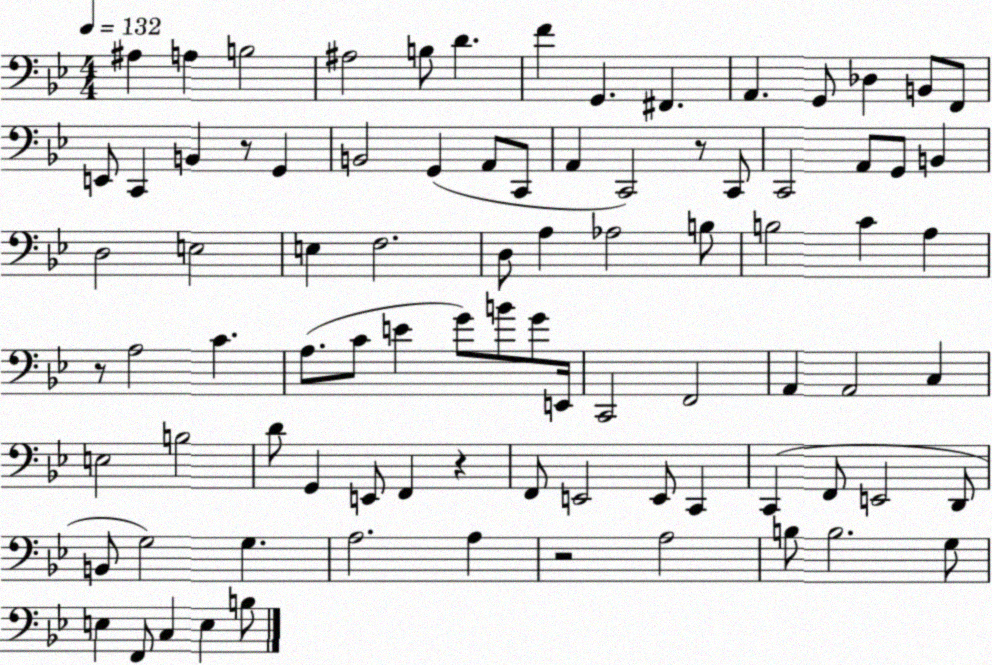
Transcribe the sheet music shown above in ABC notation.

X:1
T:
M:4/4
L:1/8
Q:1/4=132
K:Bb clef=bass
^A,2 =A,2 =B,4 | ^A,4 =B, D3 | F2 G,,3 ^F,,3 | A,,3 G,, _D,2 =B,, F,, |
=E,, C,,2 =B,,2 z G,,2 | =B,,4 (G,,2 A,, C,, | A,,2 C,,4) z C,, | C,,4 A,, G,, =B,,2 |
D,4 =E,4 | =E,2 F,6 | D, A,2 _A,4 =B, | =B,4 C2 A,2 |
z A,4 C3 | (A,3/2 C =E2 G) =B G =E,,/2 | C,,4 F,,4 | A,,2 A,,4 C,2 |
=E,4 =B,4 | D G,,2 =E,, F,,2 z2 | F,, =E,,4 =E,, C,,2 | (C,,2 F,, =E,,4 D,, |
=B,, G,4) G,3 | A,6 A,2 | z4 A,4 | =B, =B,6 G, |
=E,2 F,, C,2 =E,2 =B, |]